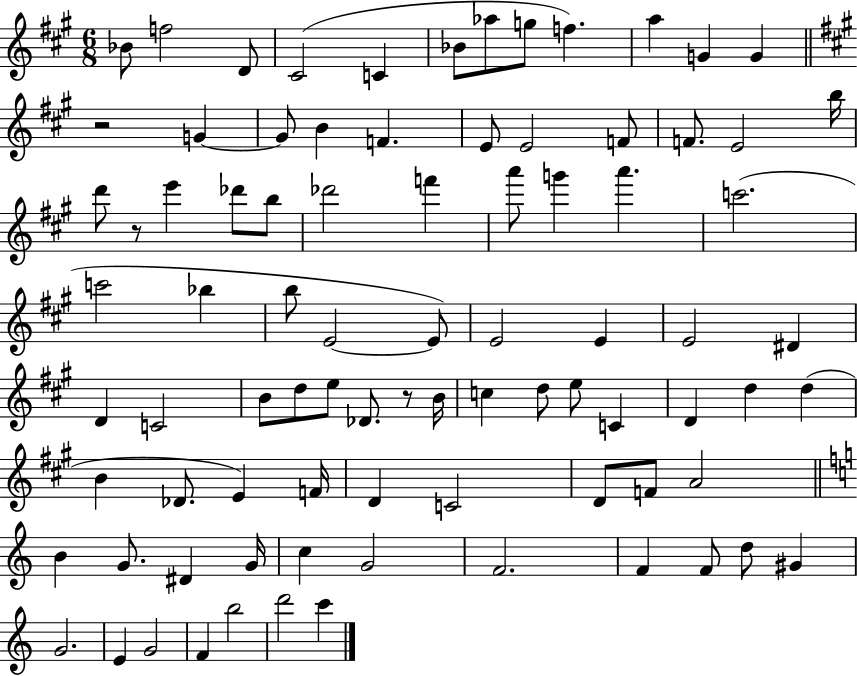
Bb4/e F5/h D4/e C#4/h C4/q Bb4/e Ab5/e G5/e F5/q. A5/q G4/q G4/q R/h G4/q G4/e B4/q F4/q. E4/e E4/h F4/e F4/e. E4/h B5/s D6/e R/e E6/q Db6/e B5/e Db6/h F6/q A6/e G6/q A6/q. C6/h. C6/h Bb5/q B5/e E4/h E4/e E4/h E4/q E4/h D#4/q D4/q C4/h B4/e D5/e E5/e Db4/e. R/e B4/s C5/q D5/e E5/e C4/q D4/q D5/q D5/q B4/q Db4/e. E4/q F4/s D4/q C4/h D4/e F4/e A4/h B4/q G4/e. D#4/q G4/s C5/q G4/h F4/h. F4/q F4/e D5/e G#4/q G4/h. E4/q G4/h F4/q B5/h D6/h C6/q